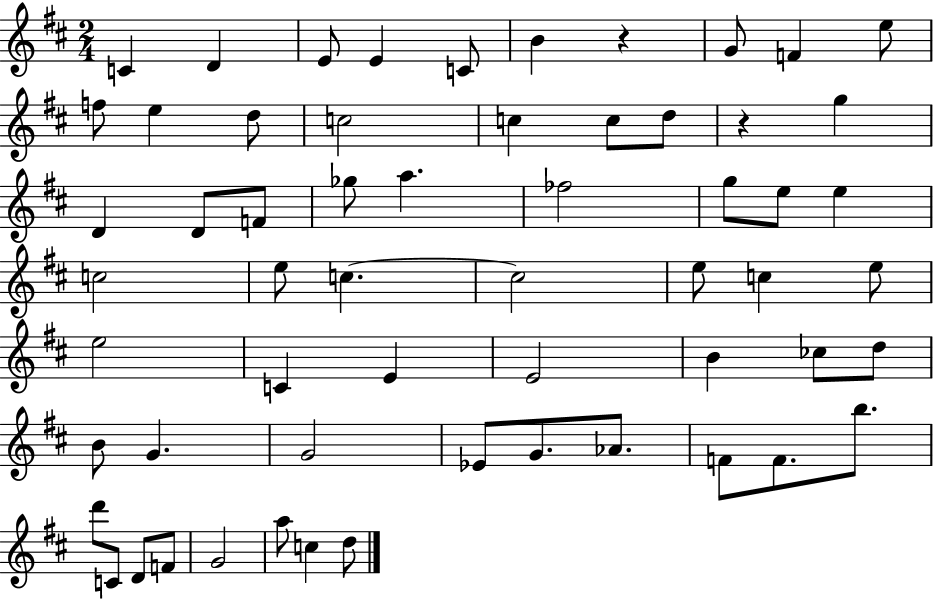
{
  \clef treble
  \numericTimeSignature
  \time 2/4
  \key d \major
  c'4 d'4 | e'8 e'4 c'8 | b'4 r4 | g'8 f'4 e''8 | \break f''8 e''4 d''8 | c''2 | c''4 c''8 d''8 | r4 g''4 | \break d'4 d'8 f'8 | ges''8 a''4. | fes''2 | g''8 e''8 e''4 | \break c''2 | e''8 c''4.~ | c''2 | e''8 c''4 e''8 | \break e''2 | c'4 e'4 | e'2 | b'4 ces''8 d''8 | \break b'8 g'4. | g'2 | ees'8 g'8. aes'8. | f'8 f'8. b''8. | \break d'''8 c'8 d'8 f'8 | g'2 | a''8 c''4 d''8 | \bar "|."
}